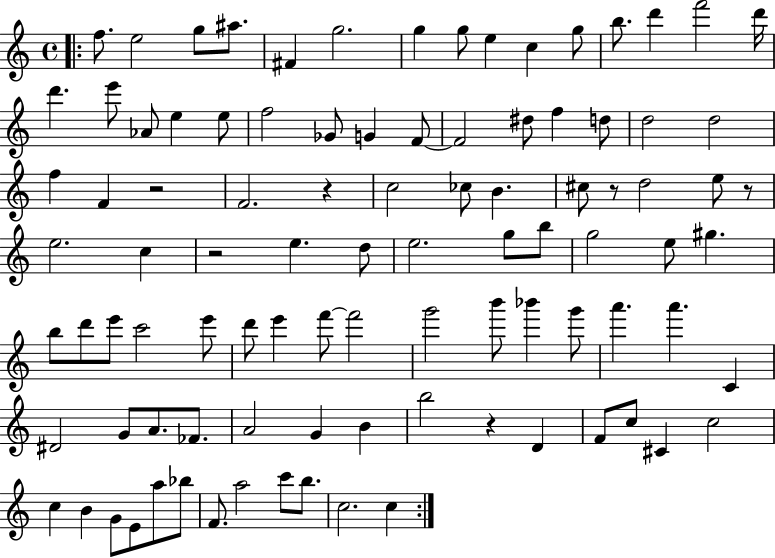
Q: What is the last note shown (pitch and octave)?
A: C5